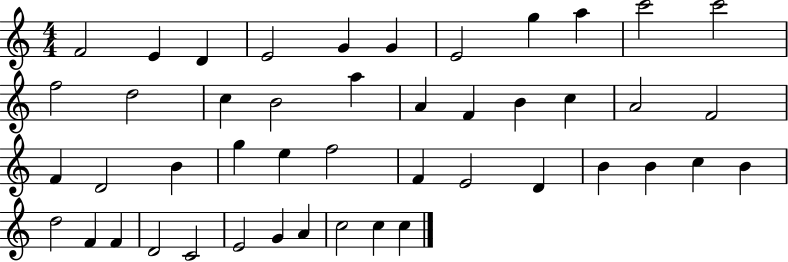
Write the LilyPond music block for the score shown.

{
  \clef treble
  \numericTimeSignature
  \time 4/4
  \key c \major
  f'2 e'4 d'4 | e'2 g'4 g'4 | e'2 g''4 a''4 | c'''2 c'''2 | \break f''2 d''2 | c''4 b'2 a''4 | a'4 f'4 b'4 c''4 | a'2 f'2 | \break f'4 d'2 b'4 | g''4 e''4 f''2 | f'4 e'2 d'4 | b'4 b'4 c''4 b'4 | \break d''2 f'4 f'4 | d'2 c'2 | e'2 g'4 a'4 | c''2 c''4 c''4 | \break \bar "|."
}